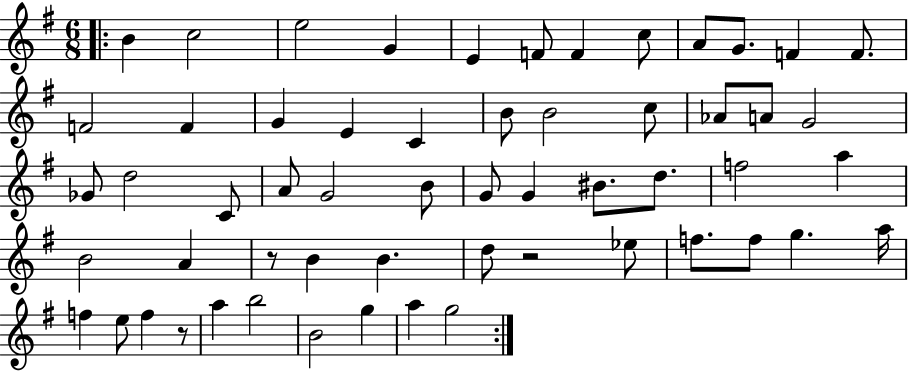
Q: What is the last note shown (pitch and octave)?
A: G5